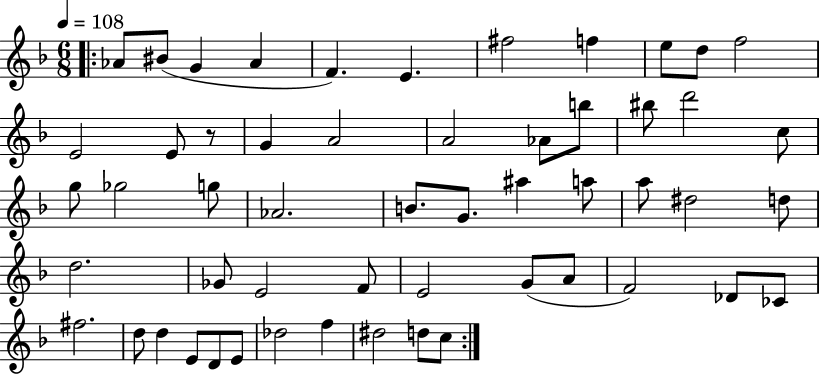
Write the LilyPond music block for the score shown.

{
  \clef treble
  \numericTimeSignature
  \time 6/8
  \key f \major
  \tempo 4 = 108
  \repeat volta 2 { \bar ".|:" aes'8 bis'8( g'4 aes'4 | f'4.) e'4. | fis''2 f''4 | e''8 d''8 f''2 | \break e'2 e'8 r8 | g'4 a'2 | a'2 aes'8 b''8 | bis''8 d'''2 c''8 | \break g''8 ges''2 g''8 | aes'2. | b'8. g'8. ais''4 a''8 | a''8 dis''2 d''8 | \break d''2. | ges'8 e'2 f'8 | e'2 g'8( a'8 | f'2) des'8 ces'8 | \break fis''2. | d''8 d''4 e'8 d'8 e'8 | des''2 f''4 | dis''2 d''8 c''8 | \break }
}